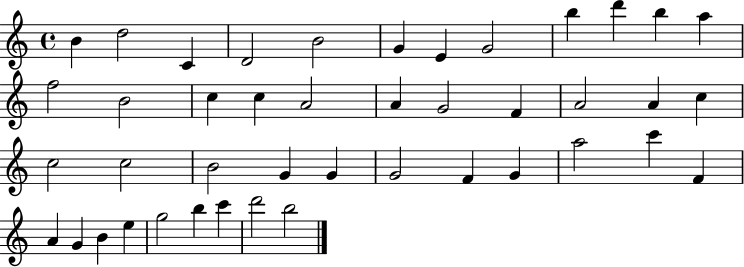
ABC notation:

X:1
T:
M:C
L:1/8
K:C
B2 d4 C2 | D4 B4 | G2 E2 G4 | b2 d'2 b2 a2 |
f4 B4 | c2 c2 A4 | A2 G4 F2 | A4 A2 c2 |
c4 c4 | B4 G2 G2 | G4 F2 G2 | a4 c'2 F2 |
A2 G2 B2 e2 | g4 b2 c'2 | d'4 b4 |]